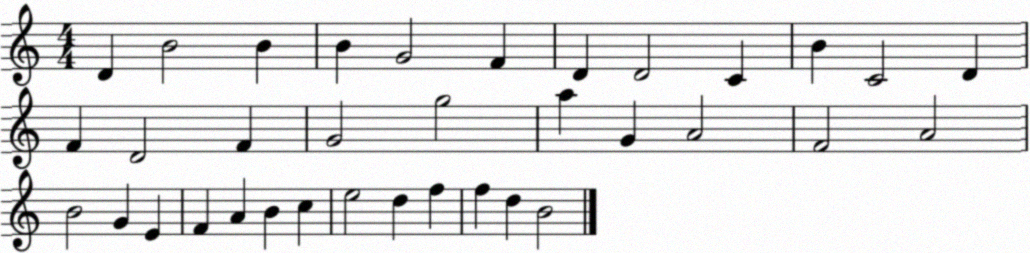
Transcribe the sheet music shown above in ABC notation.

X:1
T:
M:4/4
L:1/8
K:C
D2 B4 B2 | B2 G4 F2 | D2 D4 C2 | B2 C4 D2 |
F2 D4 F2 | G4 g4 | a2 G2 A4 | F4 A4 |
B4 G2 E2 | F2 A2 B2 c2 | e4 d2 f2 | f2 d2 B4 |]